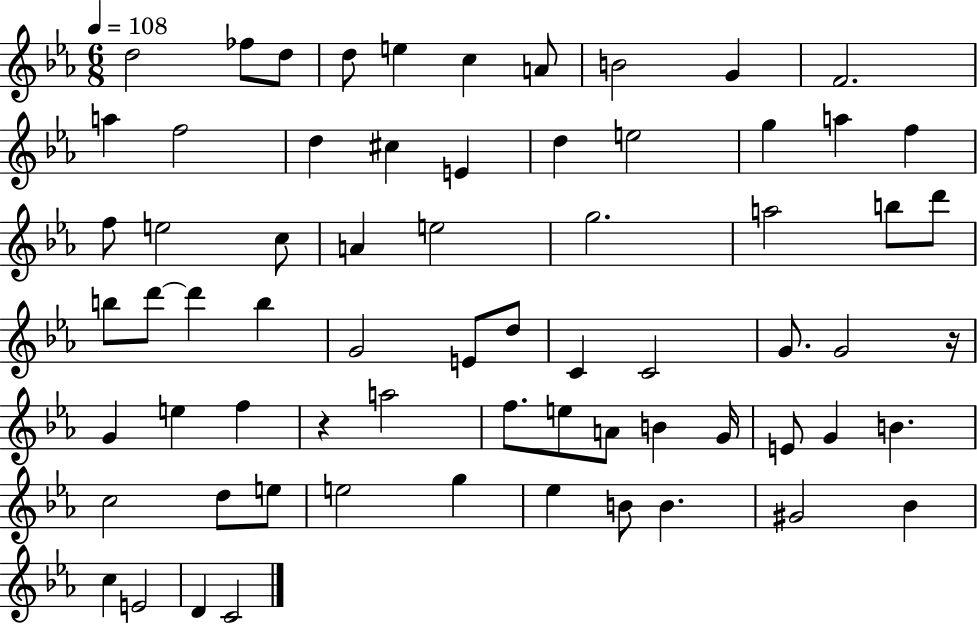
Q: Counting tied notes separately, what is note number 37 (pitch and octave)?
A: C4